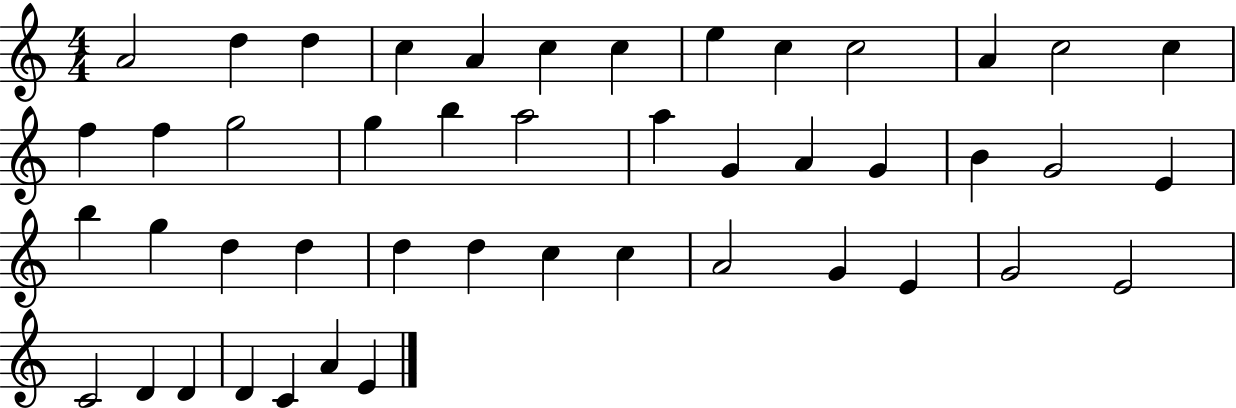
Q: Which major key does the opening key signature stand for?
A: C major